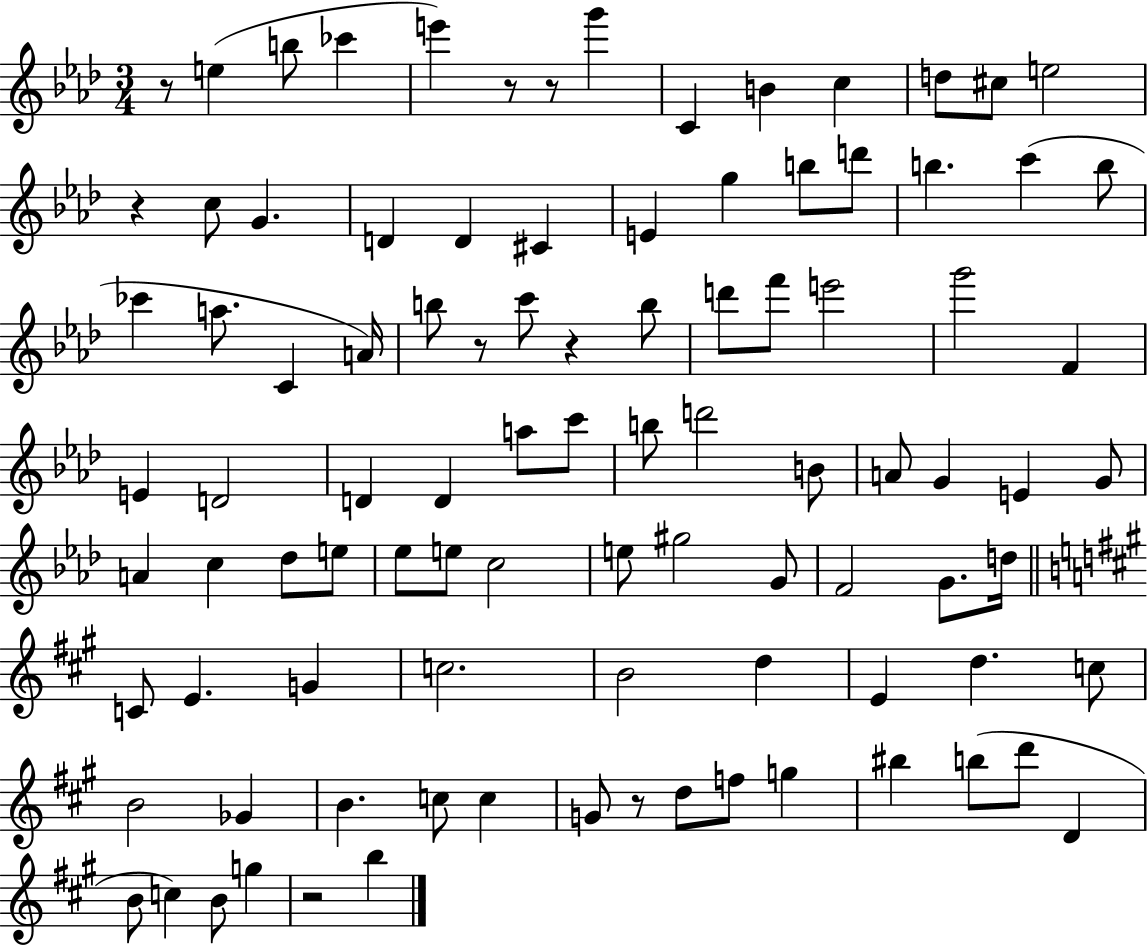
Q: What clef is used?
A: treble